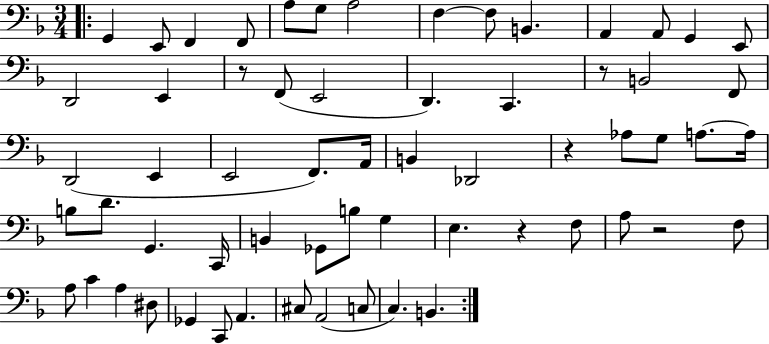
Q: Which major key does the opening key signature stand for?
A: F major